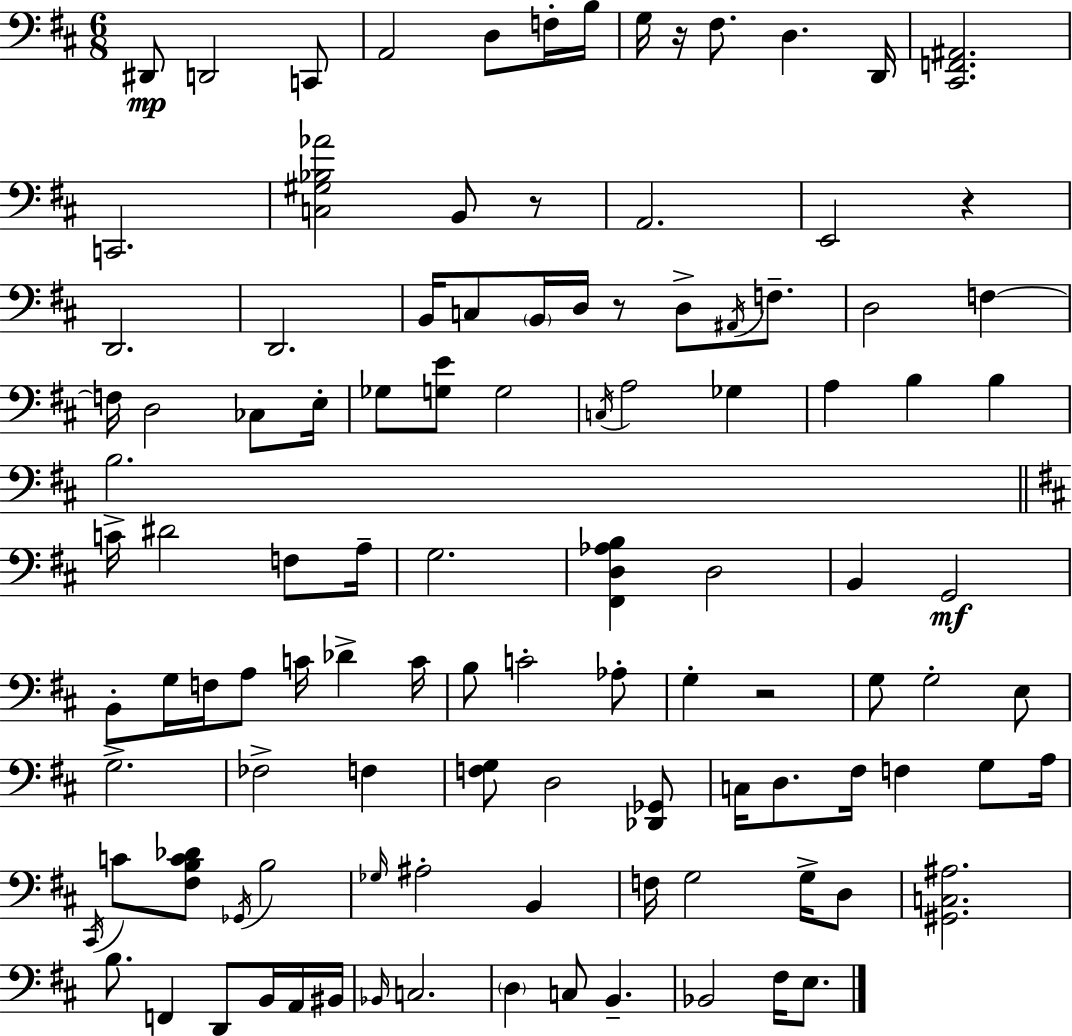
{
  \clef bass
  \numericTimeSignature
  \time 6/8
  \key d \major
  dis,8\mp d,2 c,8 | a,2 d8 f16-. b16 | g16 r16 fis8. d4. d,16 | <cis, f, ais,>2. | \break c,2. | <c gis bes aes'>2 b,8 r8 | a,2. | e,2 r4 | \break d,2. | d,2. | b,16 c8 \parenthesize b,16 d16 r8 d8-> \acciaccatura { ais,16 } f8.-- | d2 f4~ | \break f16 d2 ces8 e16-. | ges8 <g e'>8 g2 | \acciaccatura { c16 } a2 ges4 | a4 b4 b4 | \break b2. | \bar "||" \break \key b \minor c'16-> dis'2 f8 a16-- | g2. | <fis, d aes b>4 d2 | b,4 g,2\mf | \break b,8-. g16 f16 a8 c'16 des'4-> c'16 | b8 c'2-. aes8-. | g4-. r2 | g8 g2-. e8 | \break g2.-> | fes2-> f4 | <f g>8 d2 <des, ges,>8 | c16 d8. fis16 f4 g8 a16 | \break \acciaccatura { cis,16 } c'8 <fis b c' des'>8 \acciaccatura { ges,16 } b2 | \grace { ges16 } ais2-. b,4 | f16 g2 g16-> d8 | <gis, c ais>2. | \break b8. f,4 d,8 b,16 a,16 bis,16 | \grace { bes,16 } c2. | \parenthesize d4 c8 b,4.-- | bes,2 fis16 e8. | \break \bar "|."
}